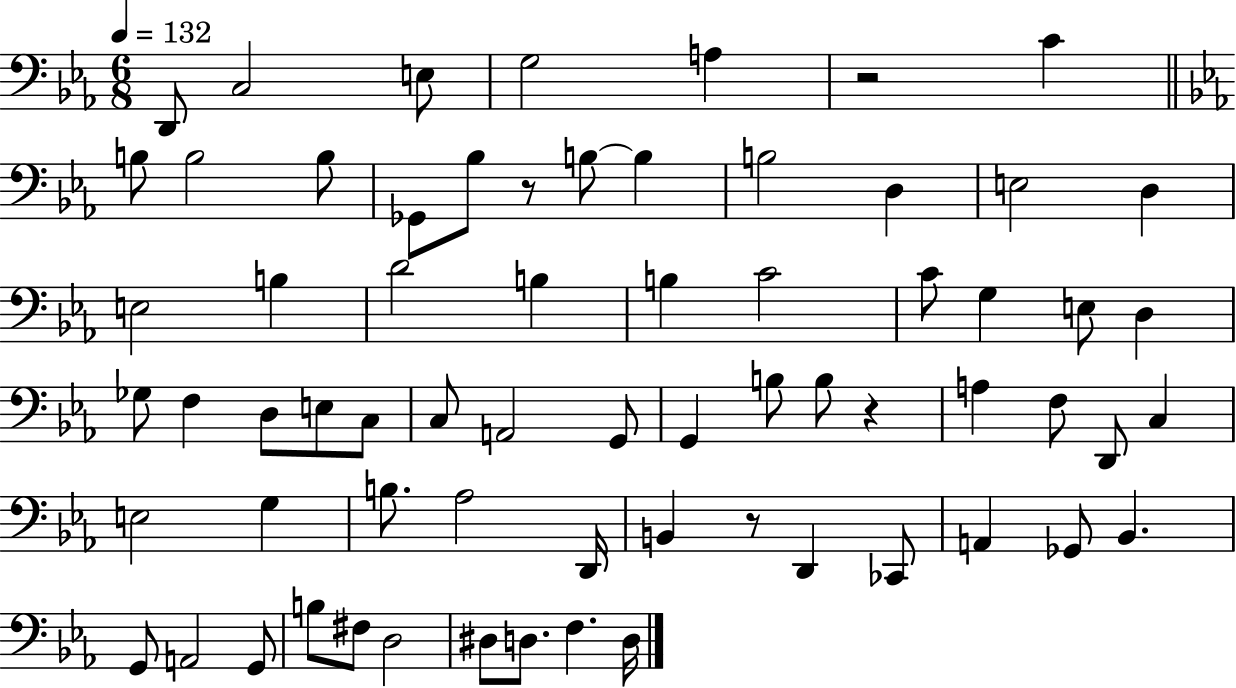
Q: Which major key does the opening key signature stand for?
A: Eb major